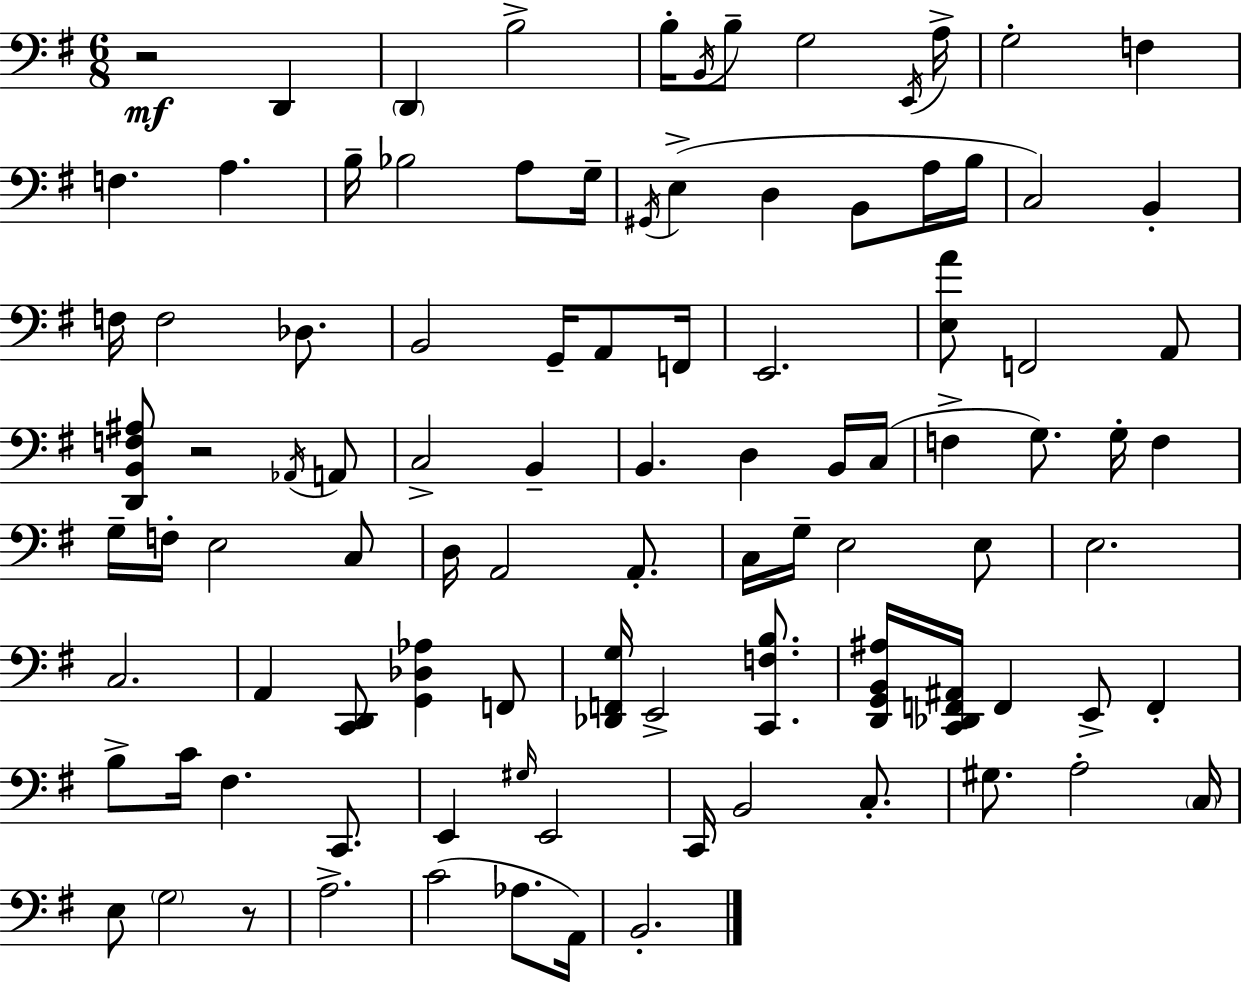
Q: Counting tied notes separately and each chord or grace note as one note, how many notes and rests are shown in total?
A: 97